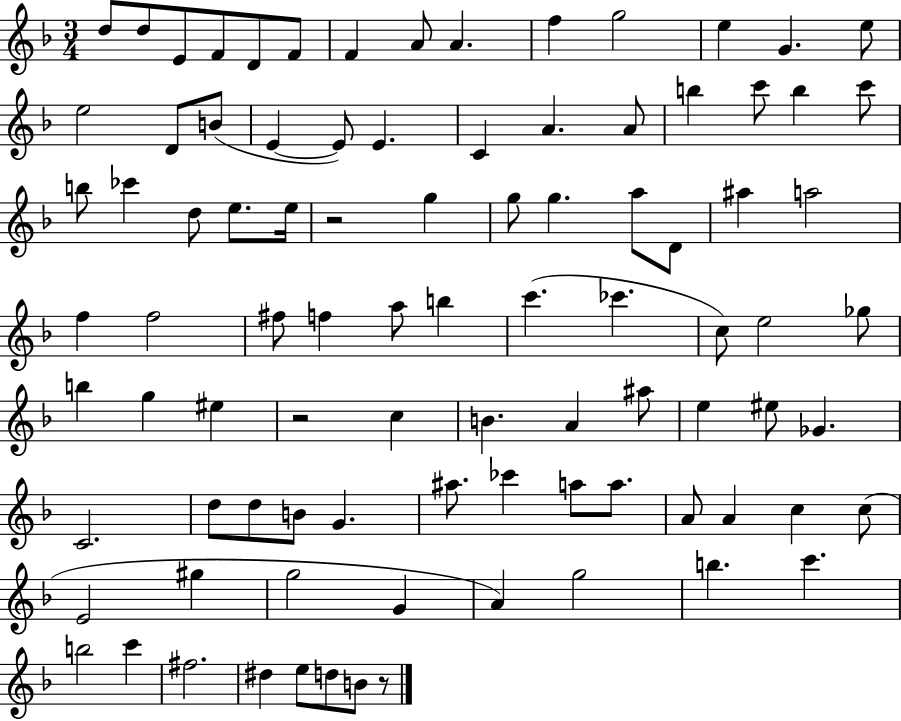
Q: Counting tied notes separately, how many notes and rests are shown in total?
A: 91